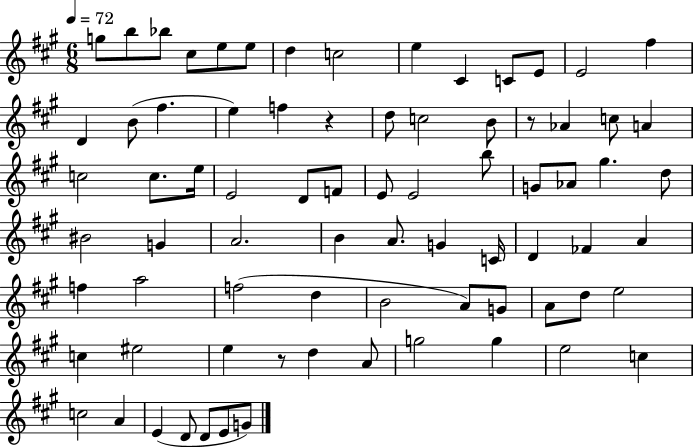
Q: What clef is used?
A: treble